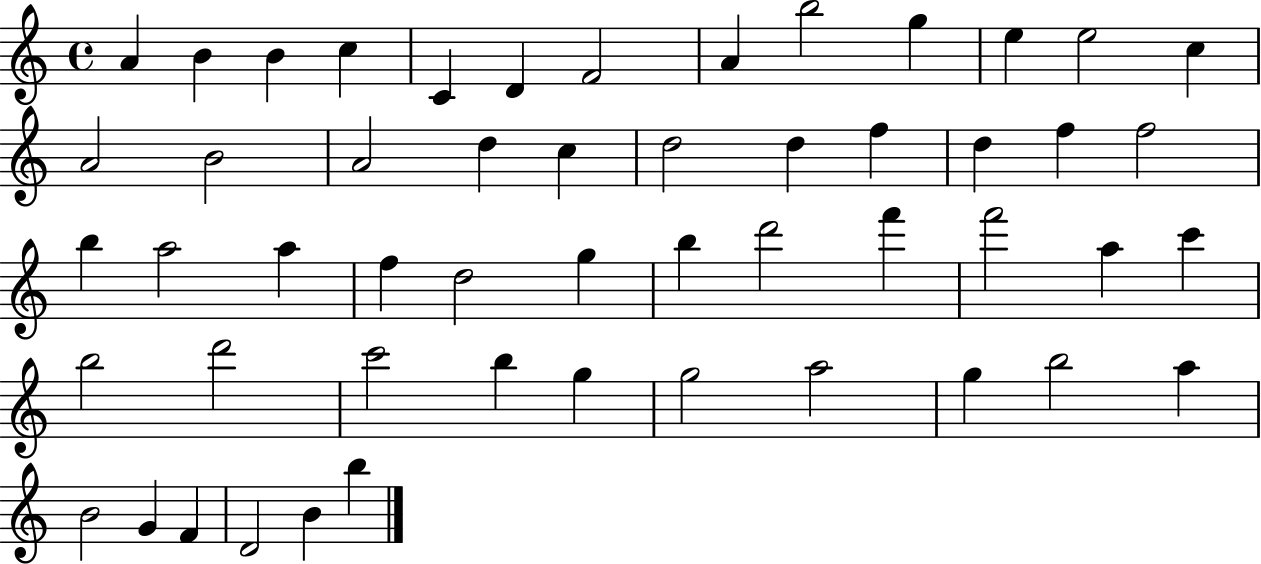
A4/q B4/q B4/q C5/q C4/q D4/q F4/h A4/q B5/h G5/q E5/q E5/h C5/q A4/h B4/h A4/h D5/q C5/q D5/h D5/q F5/q D5/q F5/q F5/h B5/q A5/h A5/q F5/q D5/h G5/q B5/q D6/h F6/q F6/h A5/q C6/q B5/h D6/h C6/h B5/q G5/q G5/h A5/h G5/q B5/h A5/q B4/h G4/q F4/q D4/h B4/q B5/q